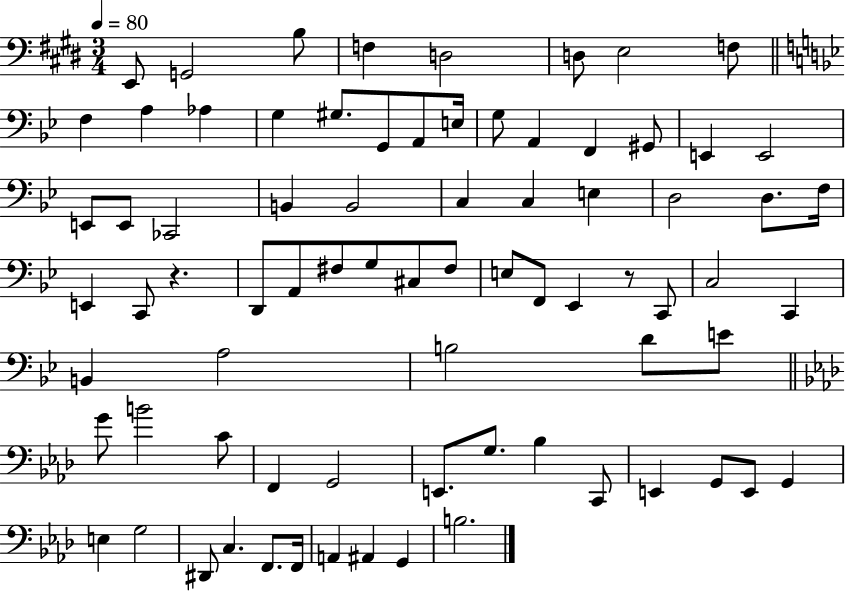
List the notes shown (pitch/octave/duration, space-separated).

E2/e G2/h B3/e F3/q D3/h D3/e E3/h F3/e F3/q A3/q Ab3/q G3/q G#3/e. G2/e A2/e E3/s G3/e A2/q F2/q G#2/e E2/q E2/h E2/e E2/e Cb2/h B2/q B2/h C3/q C3/q E3/q D3/h D3/e. F3/s E2/q C2/e R/q. D2/e A2/e F#3/e G3/e C#3/e F#3/e E3/e F2/e Eb2/q R/e C2/e C3/h C2/q B2/q A3/h B3/h D4/e E4/e G4/e B4/h C4/e F2/q G2/h E2/e. G3/e. Bb3/q C2/e E2/q G2/e E2/e G2/q E3/q G3/h D#2/e C3/q. F2/e. F2/s A2/q A#2/q G2/q B3/h.